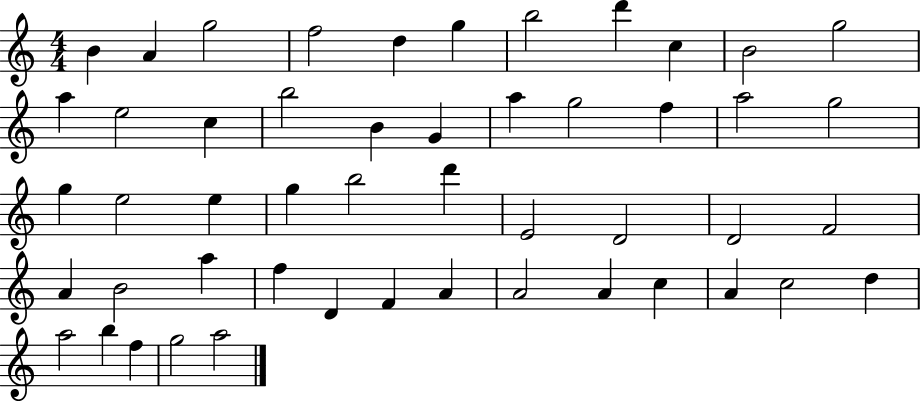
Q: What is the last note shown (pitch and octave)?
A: A5